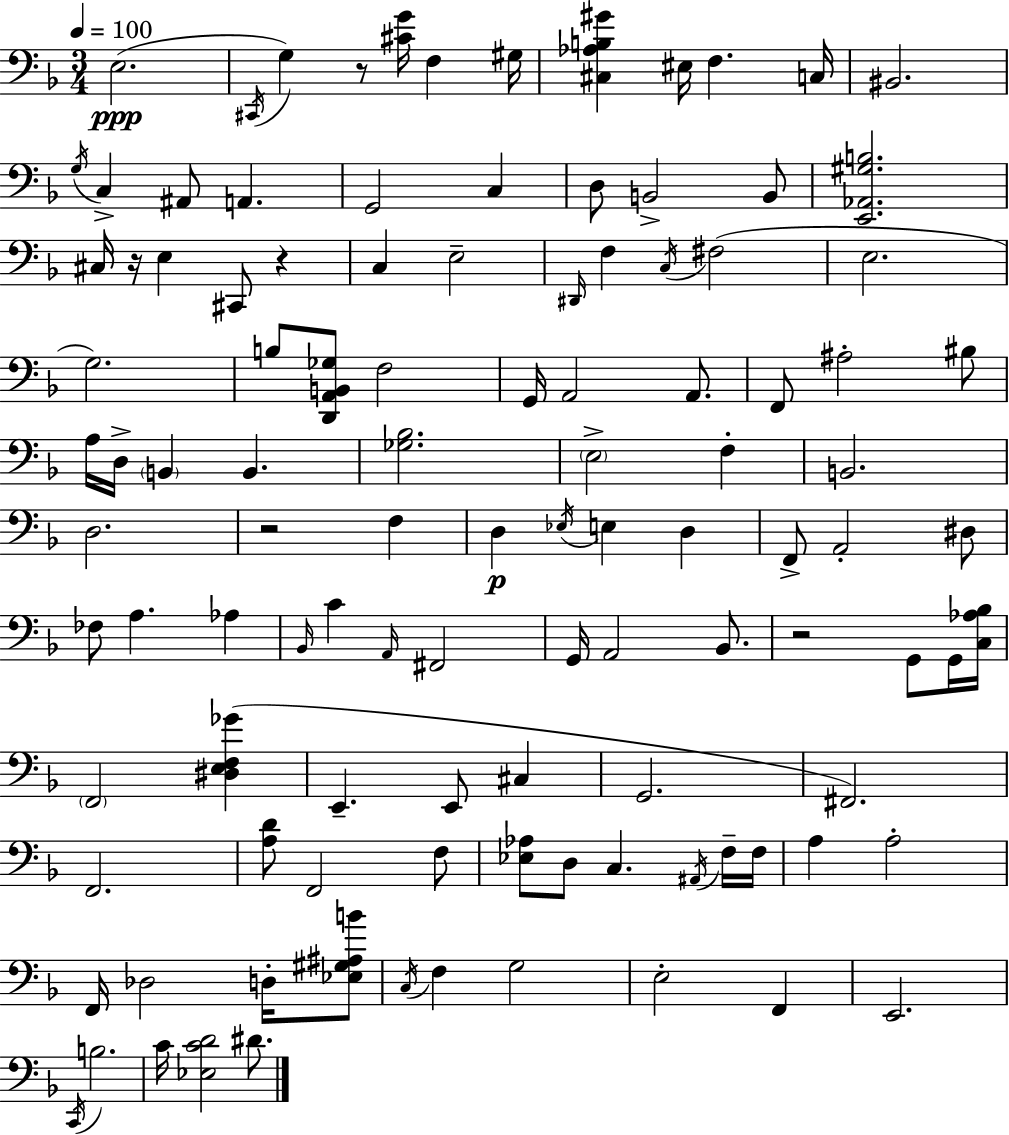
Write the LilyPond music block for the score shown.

{
  \clef bass
  \numericTimeSignature
  \time 3/4
  \key d \minor
  \tempo 4 = 100
  e2.(\ppp | \acciaccatura { cis,16 } g4) r8 <cis' g'>16 f4 gis16 | <cis aes b gis'>4 eis16 f4. c16 | bis,2. | \break \acciaccatura { g16 } c4-> ais,8 a,4. | g,2 c4 | d8 b,2-> b,8 | <e, aes, gis b>2. | \break cis16 r16 e4 cis,8 r4 | c4 e2-- | \grace { dis,16 } f4 \acciaccatura { c16 } fis2( | e2. | \break g2.) | b8 <d, a, b, ges>8 f2 | g,16 a,2 a,8. | f,8 ais2-. bis8 | \break a16 d16-> \parenthesize b,4 b,4. | <ges bes>2. | \parenthesize e2-> f4-. | b,2. | \break d2. | r2 f4 | d4\p \acciaccatura { ees16 } e4 d4 | f,8-> a,2-. dis8 | \break fes8 a4. aes4 | \grace { bes,16 } c'4 \grace { a,16 } fis,2 | g,16 a,2 bes,8. | r2 g,8 g,16 <c aes bes>16 | \break \parenthesize f,2 <dis e f ges'>4( | e,4.-- e,8 cis4 | g,2. | fis,2.) | \break f,2. | <a d'>8 f,2 f8 | <ees aes>8 d8 c4. \acciaccatura { ais,16 } f16-- f16 | a4 a2-. | \break f,16 des2 d16-. <ees gis ais b'>8 | \acciaccatura { c16 } f4 g2 | e2-. f,4 | e,2. | \break \acciaccatura { c,16 } b2. | c'16 <ees c' d'>2 dis'8. | \bar "|."
}